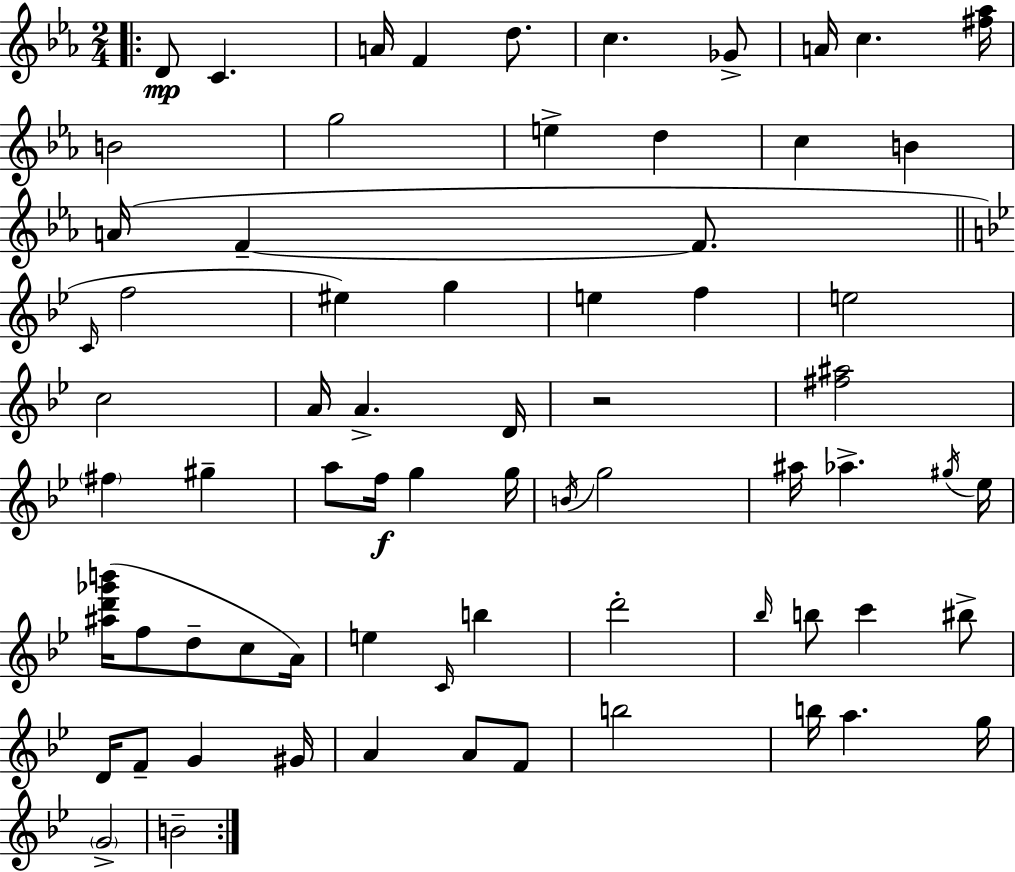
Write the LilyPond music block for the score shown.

{
  \clef treble
  \numericTimeSignature
  \time 2/4
  \key c \minor
  \repeat volta 2 { \bar ".|:" d'8\mp c'4. | a'16 f'4 d''8. | c''4. ges'8-> | a'16 c''4. <fis'' aes''>16 | \break b'2 | g''2 | e''4-> d''4 | c''4 b'4 | \break a'16( f'4--~ f'8. | \bar "||" \break \key bes \major \grace { c'16 } f''2 | eis''4) g''4 | e''4 f''4 | e''2 | \break c''2 | a'16 a'4.-> d'16 | r2 | <fis'' ais''>2 | \break \parenthesize fis''4 gis''4-- | a''8 f''16\f g''4 g''16 | \acciaccatura { b'16 } g''2 | ais''16 aes''4.-> \acciaccatura { gis''16 } ees''16 | \break <ais'' d''' ges''' b'''>16( f''8 d''8-- c''8 a'16) | e''4 \grace { c'16 } b''4 | d'''2-. | \grace { bes''16 } b''8 c'''4 bis''8-> | \break d'16 f'8-- g'4 gis'16 | a'4 a'8 f'8 | b''2 | b''16 a''4. g''16 | \break \parenthesize g'2-> | b'2-- | }
}